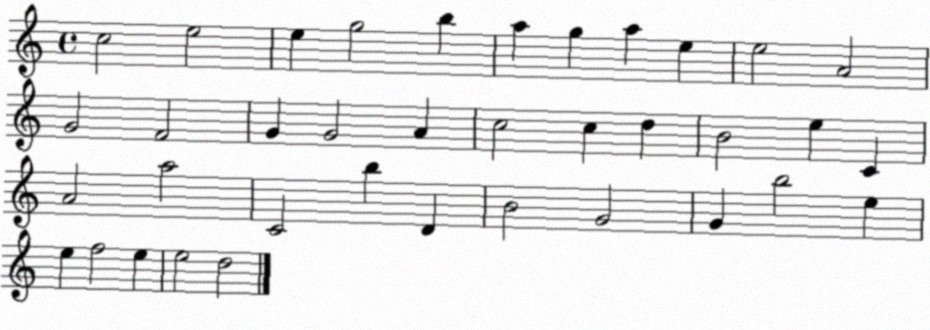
X:1
T:
M:C
L:1/8
K:C
c4 e4 | e2 g4 b2 | a2 g2 a2 e2 | e4 A4 |
G4 F4 | G2 G4 A2 | c4 c2 d2 | B4 e2 C2 |
A4 a4 | C4 b2 D2 | B4 G4 | G2 b4 e2 |
e2 f4 e2 | e4 d4 |]